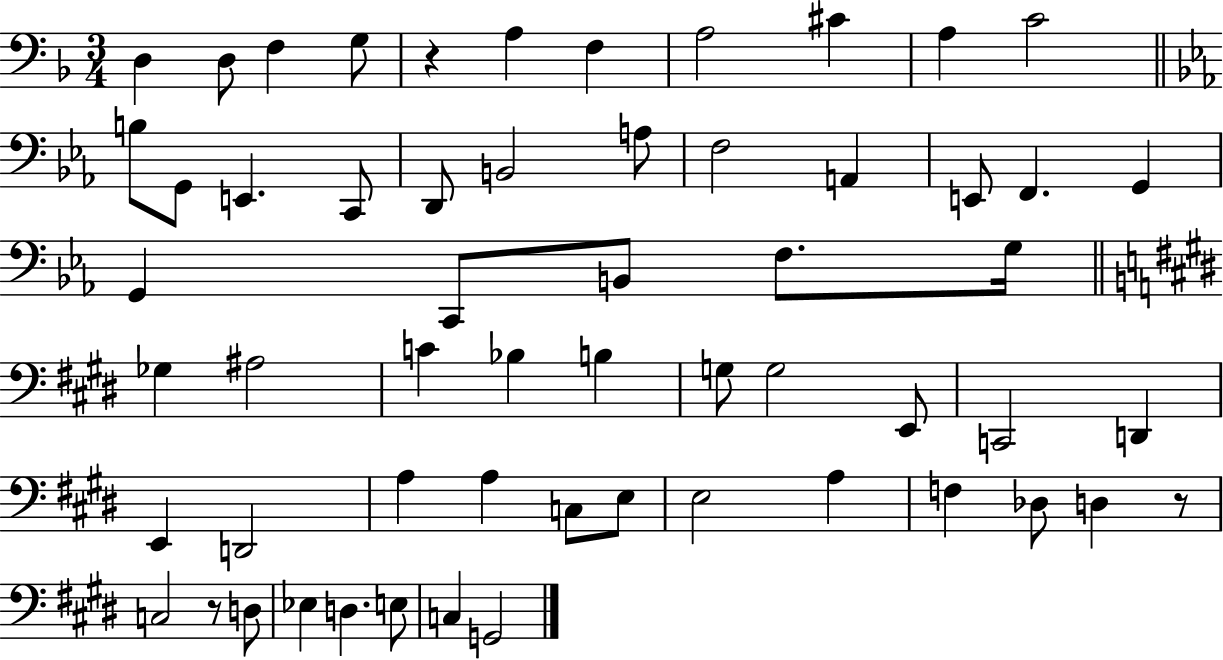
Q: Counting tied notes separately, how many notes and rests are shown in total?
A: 58